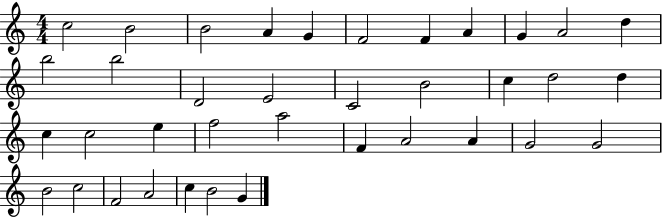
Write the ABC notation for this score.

X:1
T:
M:4/4
L:1/8
K:C
c4 B4 | B4 A2 G2 | F4 F2 A2 | G2 A4 d2 |
b4 b4 | D4 E4 | C4 B4 | c2 d4 d2 |
c2 c4 e2 | f4 a4 | F2 A4 A2 | G4 G4 |
B4 c4 | F4 A4 | c2 B4 G2 |]